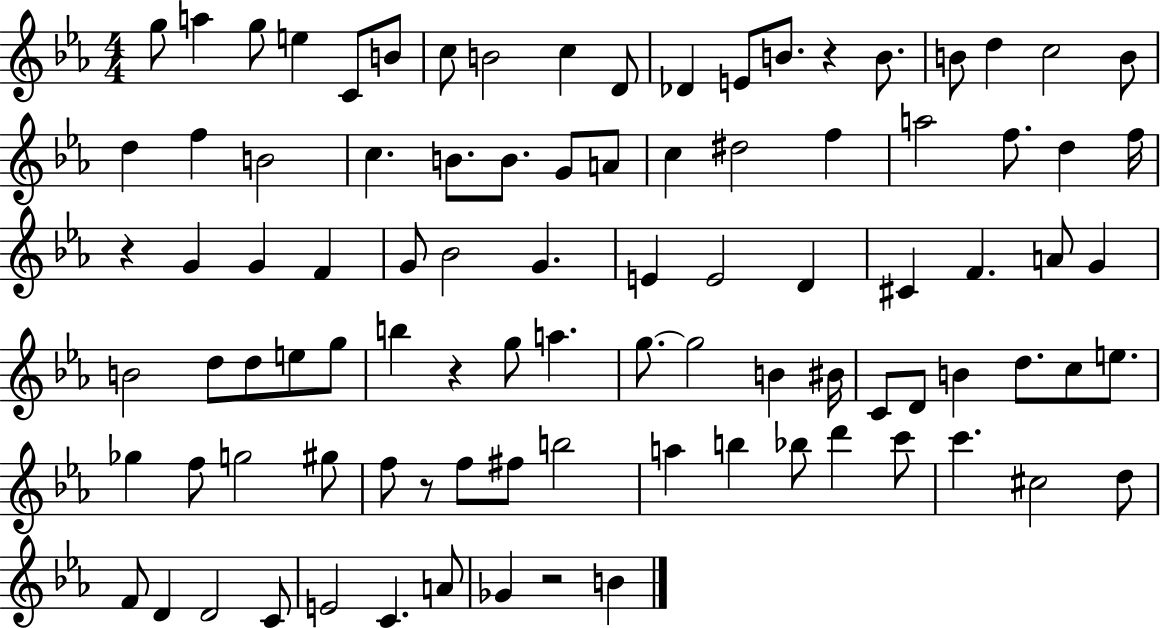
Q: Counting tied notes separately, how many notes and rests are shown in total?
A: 94